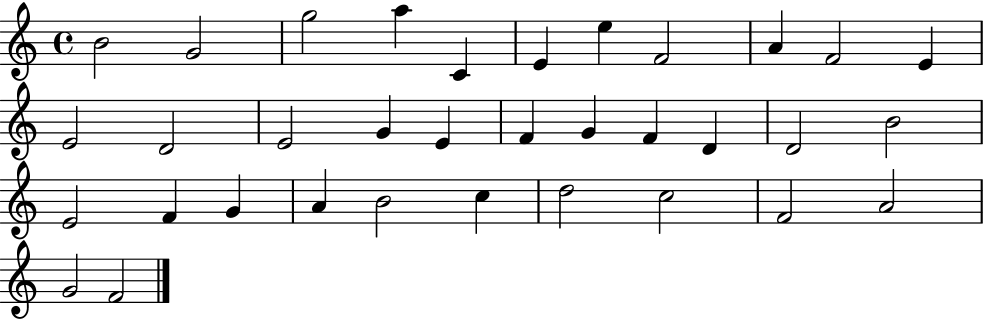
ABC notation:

X:1
T:
M:C
L:1/8
K:C
B4 G4 | g4 a2 C2 | E2 e2 F4 | A2 F4 E2 |
E4 D4 | E4 G2 E2 | F2 G2 F2 D2 | D4 B4 |
E4 F2 G2 | A2 B4 c2 | d4 c4 | F4 A4 |
G4 F4 |]